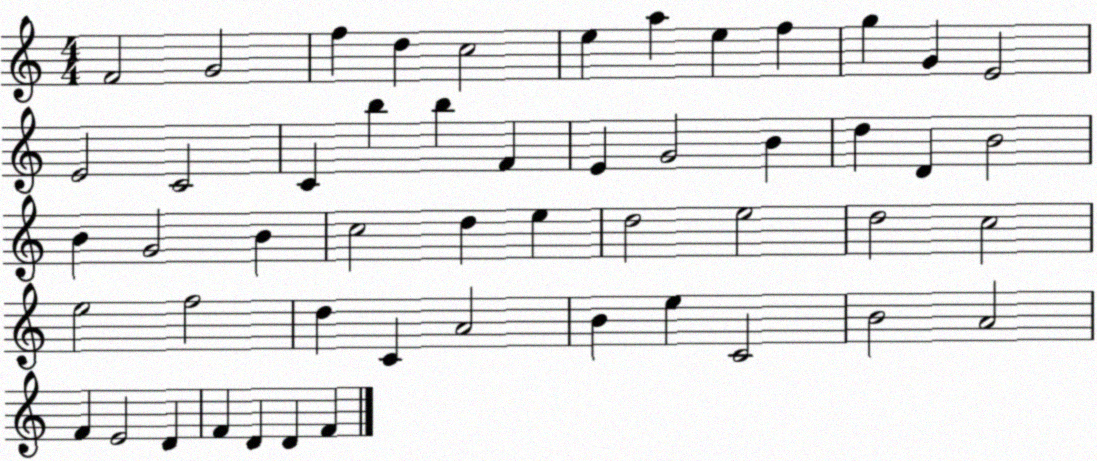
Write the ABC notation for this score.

X:1
T:
M:4/4
L:1/8
K:C
F4 G4 | f2 d2 c4 | e2 a2 e2 f2 | g2 G2 E4 |
E4 C4 | C2 b2 b2 F2 | E2 G4 B2 | d2 D2 B4 |
B2 G4 B2 | c4 d2 e2 | d4 e4 | d4 c4 |
e4 f4 | d2 C2 A4 | B2 e2 C4 | B4 A4 |
F2 E4 D2 | F2 D2 D2 F2 |]